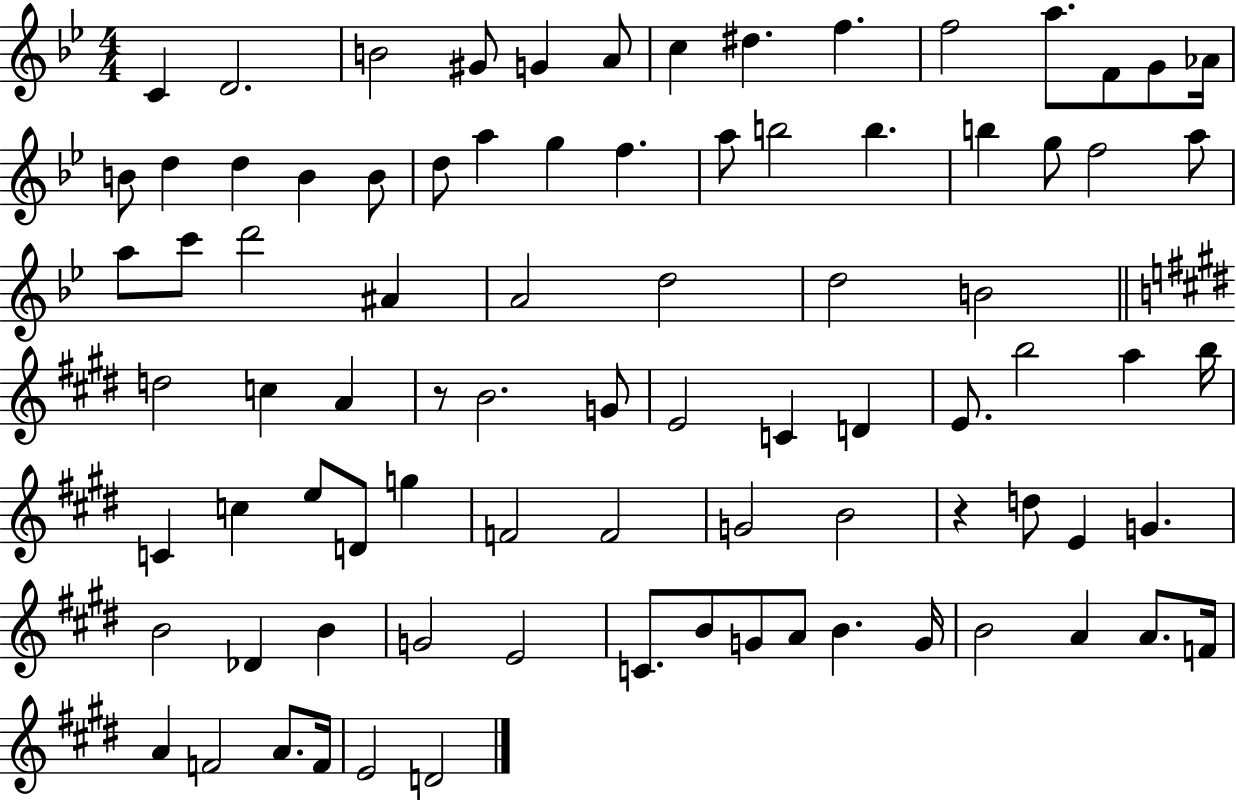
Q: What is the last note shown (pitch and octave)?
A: D4